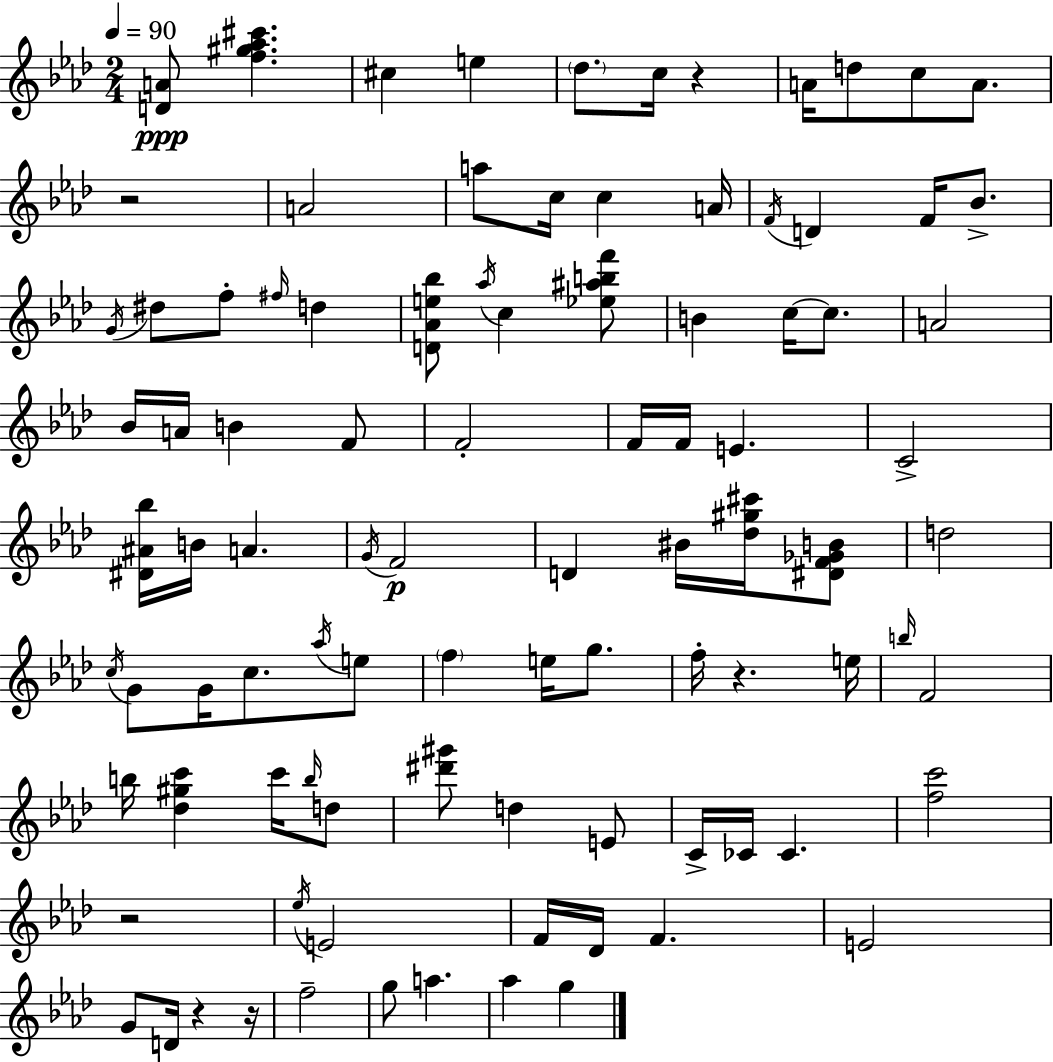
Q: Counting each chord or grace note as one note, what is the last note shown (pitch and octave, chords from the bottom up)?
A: G5